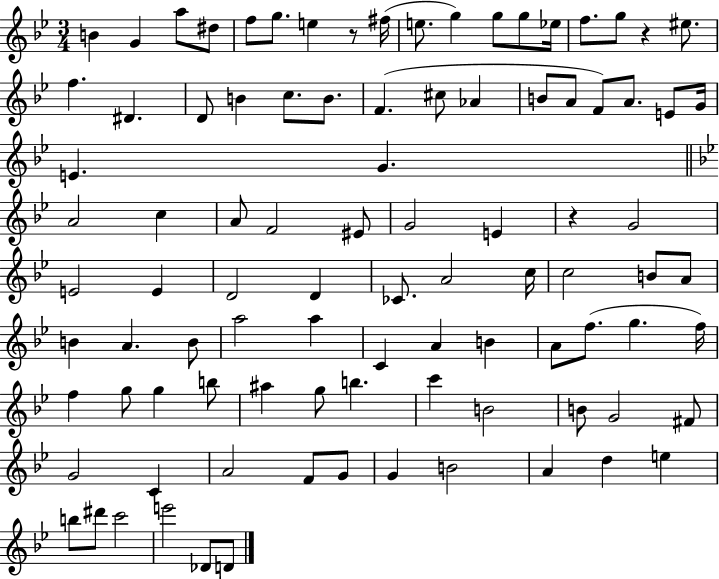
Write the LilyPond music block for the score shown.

{
  \clef treble
  \numericTimeSignature
  \time 3/4
  \key bes \major
  b'4 g'4 a''8 dis''8 | f''8 g''8. e''4 r8 fis''16( | e''8. g''4) g''8 g''8 ees''16 | f''8. g''8 r4 eis''8. | \break f''4. dis'4. | d'8 b'4 c''8. b'8. | f'4.( cis''8 aes'4 | b'8 a'8 f'8) a'8. e'8 g'16 | \break e'4. g'4. | \bar "||" \break \key bes \major a'2 c''4 | a'8 f'2 eis'8 | g'2 e'4 | r4 g'2 | \break e'2 e'4 | d'2 d'4 | ces'8. a'2 c''16 | c''2 b'8 a'8 | \break b'4 a'4. b'8 | a''2 a''4 | c'4 a'4 b'4 | a'8 f''8.( g''4. f''16) | \break f''4 g''8 g''4 b''8 | ais''4 g''8 b''4. | c'''4 b'2 | b'8 g'2 fis'8 | \break g'2 c'4 | a'2 f'8 g'8 | g'4 b'2 | a'4 d''4 e''4 | \break b''8 dis'''8 c'''2 | e'''2 des'8 d'8 | \bar "|."
}